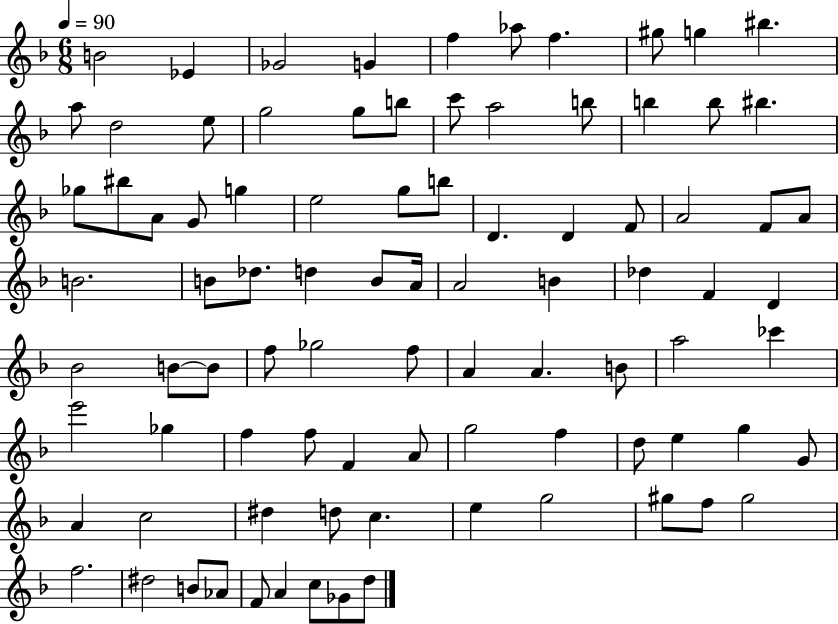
X:1
T:
M:6/8
L:1/8
Q:1/4=90
K:F
=B4 _E2 | _G4 =G2 | f2 _a f3 | ^g =g2 ^b3 |
a d4 e | g4 g =b | c' a4 =b | =b2 =b ^b3 |
_g ^b A =G =g2 | e4 g =b | D3 D2 F | A4 F A |
=B6 | =B _d3/2 =d2 =B A/2 | A4 =B2 | _d2 F2 =D2 |
B4 =B- =B | f _g4 f | A2 A3 =B | a4 _c'2 |
e'4 _g2 | f2 f F2 A | g4 f2 | d e2 g2 G |
A2 c4 | ^d2 =d c3 | e2 g4 | ^g f ^g4 |
f6 | ^d4 =B _A | F A2 c _G d |]